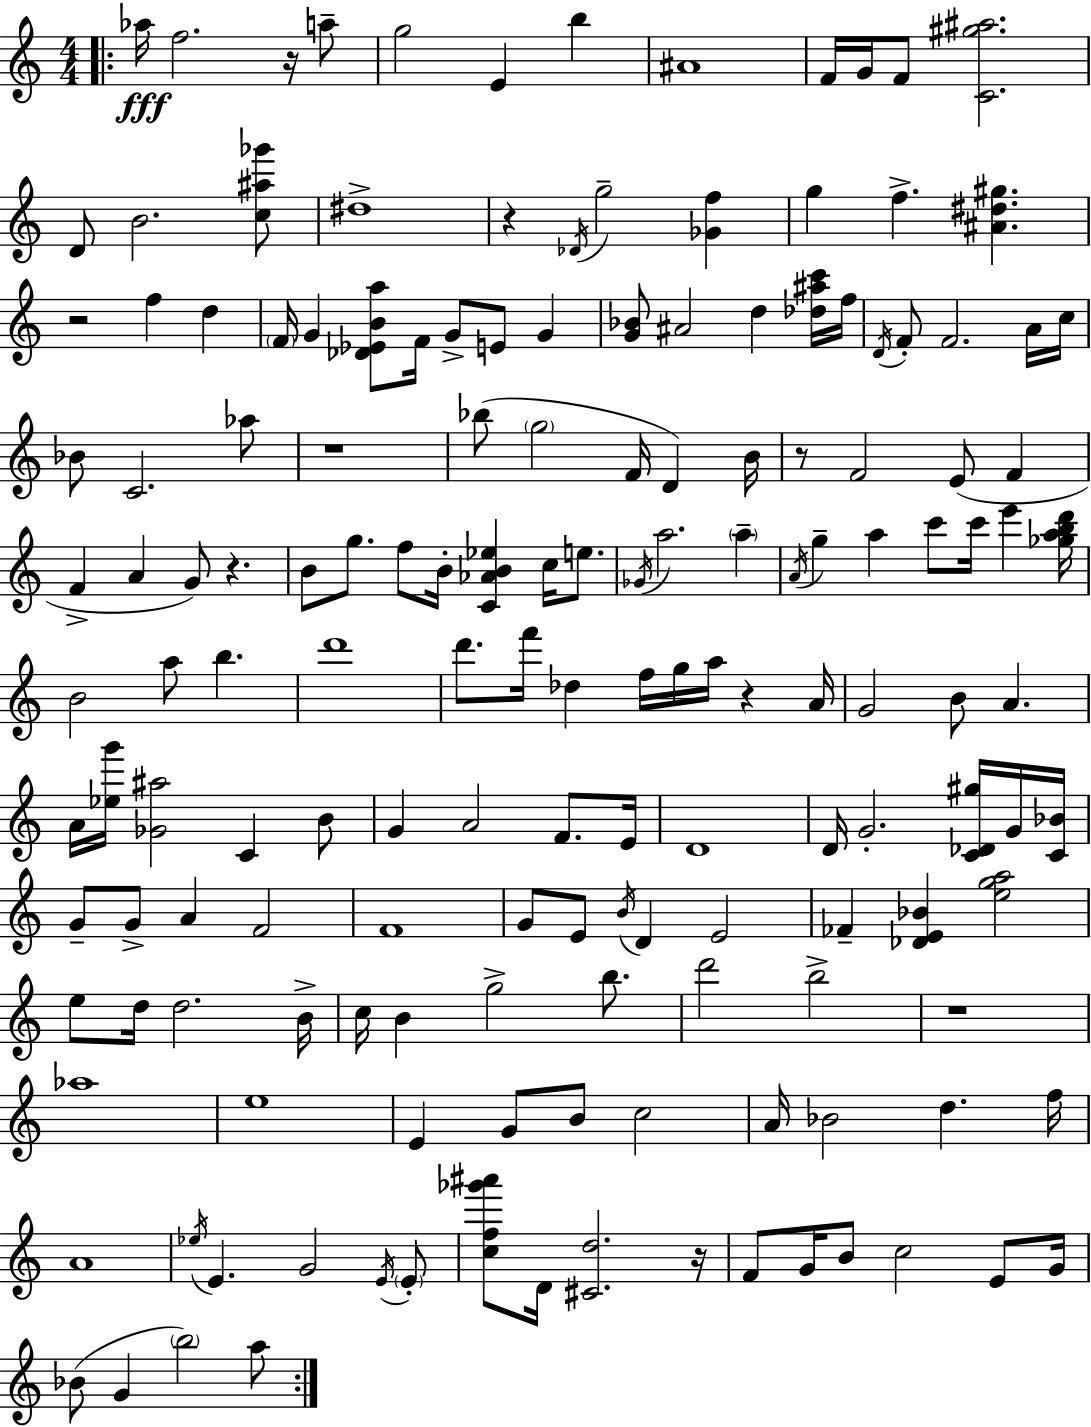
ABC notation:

X:1
T:
M:4/4
L:1/8
K:C
|: !fff!_a/2 f6 z/2 !tenuto!=a | g4 E2 b2 | ^A8 | F/2 G/2 F [C^g^a]6 |
D B6 [c^a_g'] | !accent!^d8 | z2 {/_D/2} !tenuto!g4 [_Gf]2 | g2 !accent!f3 [^A^d^g]3 |
z4 f2 d2 | F/2 G2 [_D_EBa] F/2 !accent!G =E G2 | [G_B] ^A4 d2 [_d^ac']/2 f/2 | {/D/2} .F F6 A/2 c/2 |
_B C6 _a | z8 | (_b g4 F/2 D2) =B/2 | z F4 (E F2 |
!accent!F2 A2 G) z3 | B g3/2 f .B/2 [C_AB_e]2 c/2 =e3/2 | {/_G/2} a6 !tenuto!a2 | {/A/2} !tenuto!g2 a2 c' c'/2 e'2 [_gabd']/2 |
B4 a b3 | d'8 | d'3/2 f'/2 _d2 f/2 g/2 a/2 z2 A/2 | G4 B A3 |
A/2 [_eg']/2 [_G^a]4 C2 B | G2 A4 F3/2 E/2 | D8 | D/2 .G6 [C_D^g]/2 =G/2 [C_B]/2 |
!tenuto!G !accent!G A2 F4 | F8 | G E {/B/2} D2 E4 | !tenuto!_F2 [_DE_B]2 [ega]4 |
e d/2 d6 !accent!B/2 | c/2 B2 !accent!g4 b3/2 | d'4 !accent!b4 | z8 |
_a8 | e8 | E2 G B c4 | A/2 _B4 d3 f/2 |
A8 | {/_e/2} =E3 G4 {/=E/2} .=E | [cf_g'^a'] D/2 [^Cd]6 z/2 | F G/2 B c4 E G/2 |
(_B G2 =b4) a :|